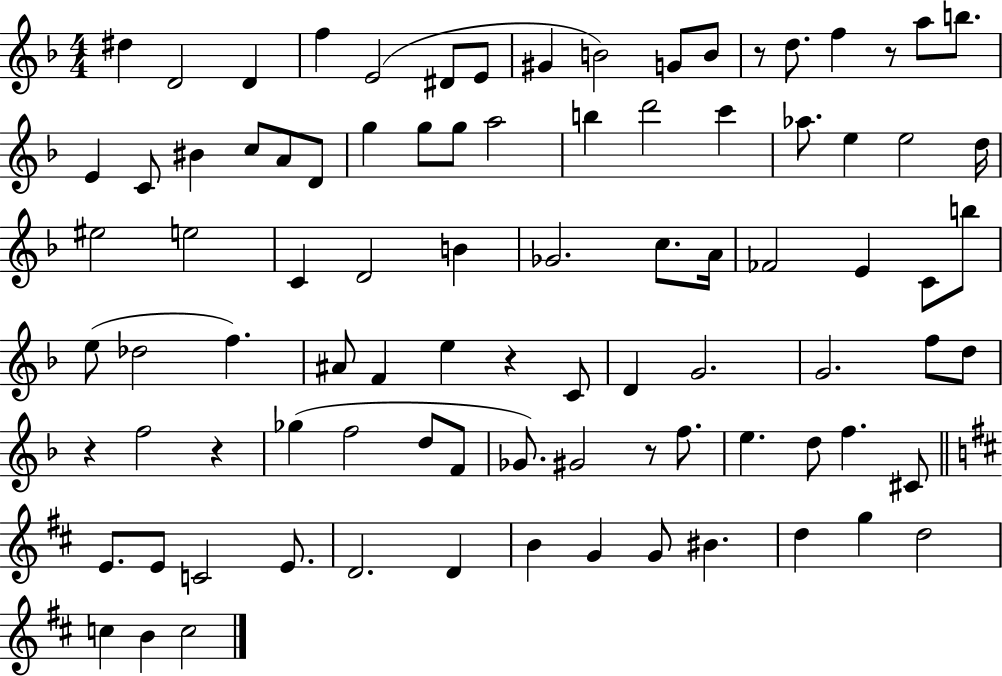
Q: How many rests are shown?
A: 6